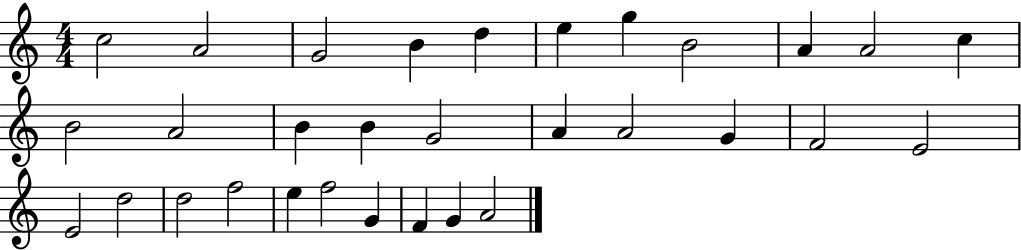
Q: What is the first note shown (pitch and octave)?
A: C5